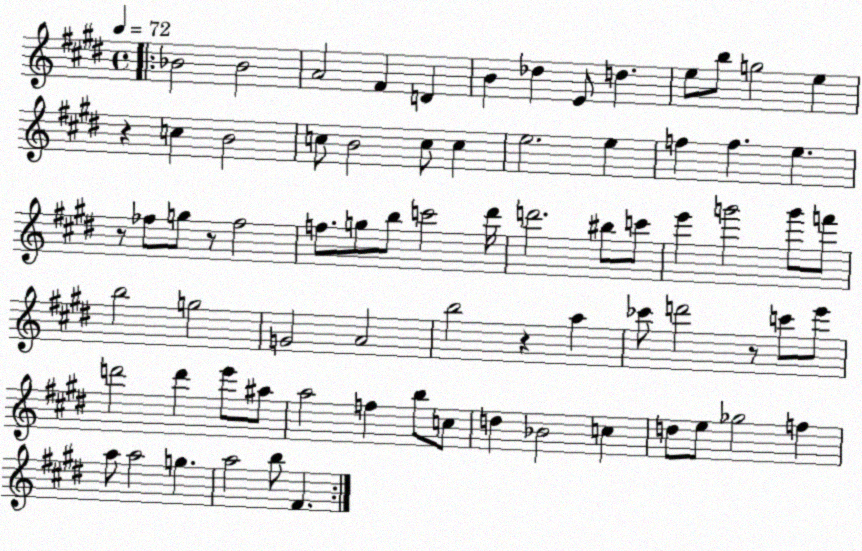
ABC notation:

X:1
T:
M:C
L:1/8
Q:1/4=72
K:E
|: _B4 _B4 | A4 F2 =D2 | B2 _d2 E =d3 | e b =g4 e2 |
z2 =c2 B4 | =c B4 =c =c2 | e6 e2 | =f2 =f3 e3 |
z _f =g z _f4 | =f3/2 =g b =c'4 d'/2 | =d'6 ^b =c' | e'2 =g'4 =g' =f' |
b4 =g4 | =G4 A4 | b4 z2 a2 | _c' =d'4 z =c' e' |
=d'4 =d'2 e' ^a | a4 =f2 b =c | =d2 _B4 =c2 | =d e _g4 =f2 |
a a4 =g3 | a4 b F3 :|